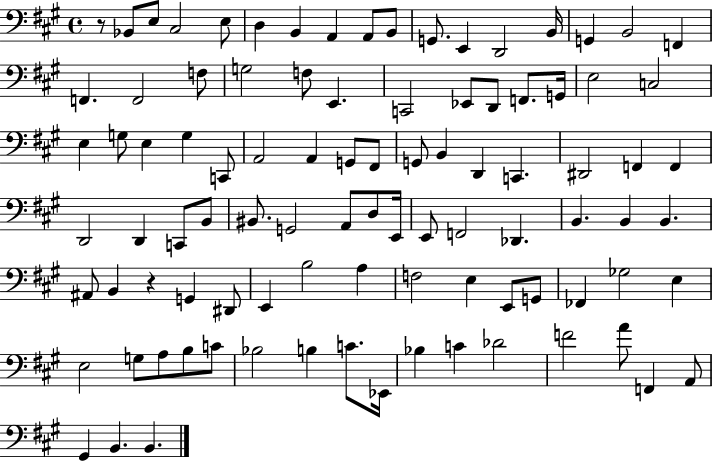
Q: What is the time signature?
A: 4/4